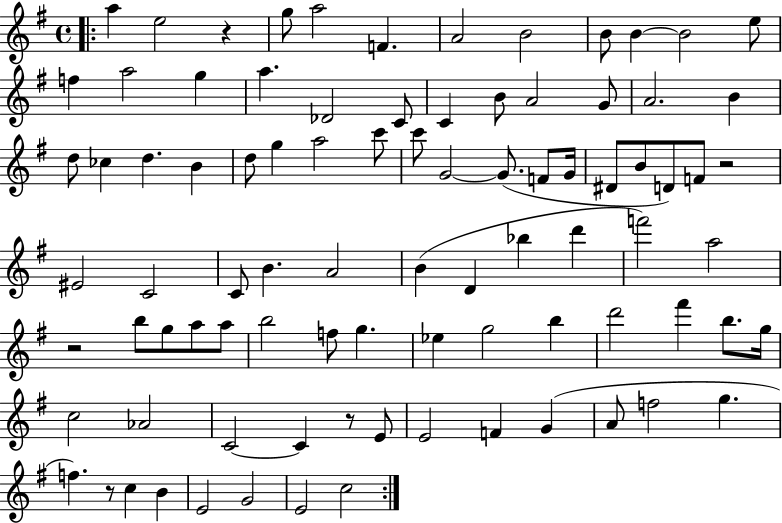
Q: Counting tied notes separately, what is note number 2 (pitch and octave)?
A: E5